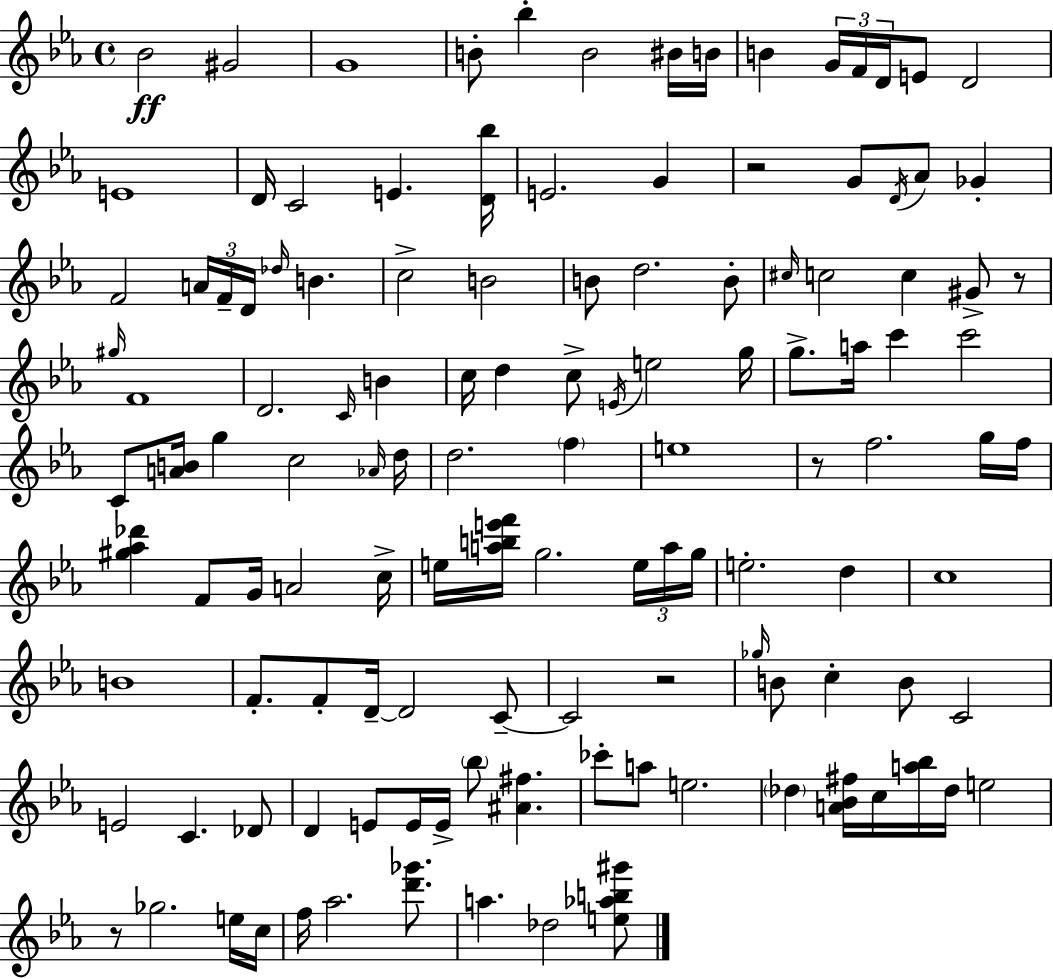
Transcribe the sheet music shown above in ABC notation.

X:1
T:
M:C
L:1/8
K:Cm
!ff!B4 ^G4 | G8 | .=B ._b2 =B4 ^B/2 =B/2 | =B2 (3G/2 F/2 D/2 =E D4 |
=E8 | D/2 C4 =E3 [Db]/2 | =E6 G2 | z4 G {/D/2} A ._G2 |
F4 (3=A/2 !tenuto!F/2 D/2 {_d/2} =B3 | !accent!c4 =B4 | =B d6 .=B | {^c/2} =c4 =c2 !accent!^G z |
{^g/2} F8 | D6 {C/2} =B2 | c/2 d2 !accent!c {/=E/2} =e4 g/2 | !accent!g3/2 =a/2 c'2 c'4 |
C [=A=B]/2 g2 c4 {_A/2} d/2 | d6 f2 | =e8 | z f6 g/2 f/2 |
[^ga_d']2 F =G/2 =A4 !accent!c/2 | =e/2 [=a=b=e'f']/2 g6 (3=e/2 =a/2 g/2 | .=e6 d2 | c8 |
=B8 | .F3/2 .F !tenuto!D/2- D4 !tenuto!C- | C4 z4 | {_g/2} =B .c2 =B C4 |
=E4 C3 _D | D2 =E =E/2 !accent!=E/2 b [^A^f]3 | ._c' =a =e6 | _d2 [=AB^f]/2 c/2 [=ab]/2 _d/2 =e4 |
z _g6 =e/2 c/2 | f/2 a6 [d'_g']3/2 | =a3 _d4 [=e_a=b^g'] |]